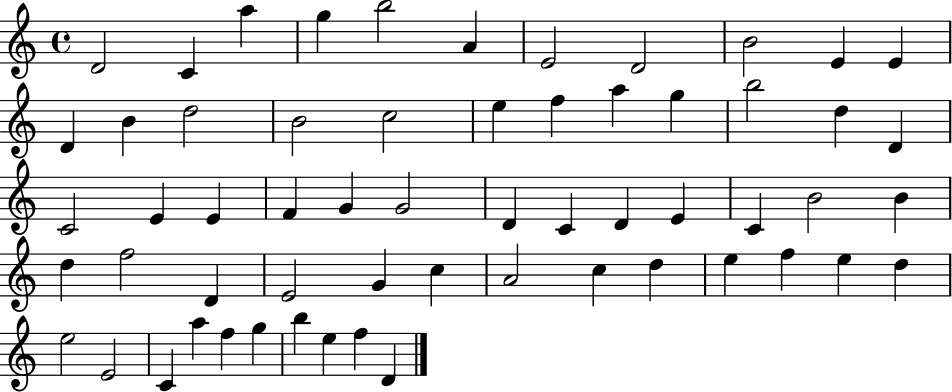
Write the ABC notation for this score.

X:1
T:
M:C
L:1/8
K:C
D4 C2 a2 | g2 b4 A2 | E4 D4 | B4 E2 E2 |
D2 B2 d4 | B4 c4 | e2 f2 a2 g2 | b4 d2 D2 |
C4 E2 E2 | F2 G2 G4 | D2 C2 D2 E2 | C2 B4 B2 |
d2 f4 D2 | E4 G2 c2 | A4 c2 d2 | e2 f2 e2 d2 |
e4 E4 | C2 a2 f2 g2 | b2 e2 f2 D2 |]